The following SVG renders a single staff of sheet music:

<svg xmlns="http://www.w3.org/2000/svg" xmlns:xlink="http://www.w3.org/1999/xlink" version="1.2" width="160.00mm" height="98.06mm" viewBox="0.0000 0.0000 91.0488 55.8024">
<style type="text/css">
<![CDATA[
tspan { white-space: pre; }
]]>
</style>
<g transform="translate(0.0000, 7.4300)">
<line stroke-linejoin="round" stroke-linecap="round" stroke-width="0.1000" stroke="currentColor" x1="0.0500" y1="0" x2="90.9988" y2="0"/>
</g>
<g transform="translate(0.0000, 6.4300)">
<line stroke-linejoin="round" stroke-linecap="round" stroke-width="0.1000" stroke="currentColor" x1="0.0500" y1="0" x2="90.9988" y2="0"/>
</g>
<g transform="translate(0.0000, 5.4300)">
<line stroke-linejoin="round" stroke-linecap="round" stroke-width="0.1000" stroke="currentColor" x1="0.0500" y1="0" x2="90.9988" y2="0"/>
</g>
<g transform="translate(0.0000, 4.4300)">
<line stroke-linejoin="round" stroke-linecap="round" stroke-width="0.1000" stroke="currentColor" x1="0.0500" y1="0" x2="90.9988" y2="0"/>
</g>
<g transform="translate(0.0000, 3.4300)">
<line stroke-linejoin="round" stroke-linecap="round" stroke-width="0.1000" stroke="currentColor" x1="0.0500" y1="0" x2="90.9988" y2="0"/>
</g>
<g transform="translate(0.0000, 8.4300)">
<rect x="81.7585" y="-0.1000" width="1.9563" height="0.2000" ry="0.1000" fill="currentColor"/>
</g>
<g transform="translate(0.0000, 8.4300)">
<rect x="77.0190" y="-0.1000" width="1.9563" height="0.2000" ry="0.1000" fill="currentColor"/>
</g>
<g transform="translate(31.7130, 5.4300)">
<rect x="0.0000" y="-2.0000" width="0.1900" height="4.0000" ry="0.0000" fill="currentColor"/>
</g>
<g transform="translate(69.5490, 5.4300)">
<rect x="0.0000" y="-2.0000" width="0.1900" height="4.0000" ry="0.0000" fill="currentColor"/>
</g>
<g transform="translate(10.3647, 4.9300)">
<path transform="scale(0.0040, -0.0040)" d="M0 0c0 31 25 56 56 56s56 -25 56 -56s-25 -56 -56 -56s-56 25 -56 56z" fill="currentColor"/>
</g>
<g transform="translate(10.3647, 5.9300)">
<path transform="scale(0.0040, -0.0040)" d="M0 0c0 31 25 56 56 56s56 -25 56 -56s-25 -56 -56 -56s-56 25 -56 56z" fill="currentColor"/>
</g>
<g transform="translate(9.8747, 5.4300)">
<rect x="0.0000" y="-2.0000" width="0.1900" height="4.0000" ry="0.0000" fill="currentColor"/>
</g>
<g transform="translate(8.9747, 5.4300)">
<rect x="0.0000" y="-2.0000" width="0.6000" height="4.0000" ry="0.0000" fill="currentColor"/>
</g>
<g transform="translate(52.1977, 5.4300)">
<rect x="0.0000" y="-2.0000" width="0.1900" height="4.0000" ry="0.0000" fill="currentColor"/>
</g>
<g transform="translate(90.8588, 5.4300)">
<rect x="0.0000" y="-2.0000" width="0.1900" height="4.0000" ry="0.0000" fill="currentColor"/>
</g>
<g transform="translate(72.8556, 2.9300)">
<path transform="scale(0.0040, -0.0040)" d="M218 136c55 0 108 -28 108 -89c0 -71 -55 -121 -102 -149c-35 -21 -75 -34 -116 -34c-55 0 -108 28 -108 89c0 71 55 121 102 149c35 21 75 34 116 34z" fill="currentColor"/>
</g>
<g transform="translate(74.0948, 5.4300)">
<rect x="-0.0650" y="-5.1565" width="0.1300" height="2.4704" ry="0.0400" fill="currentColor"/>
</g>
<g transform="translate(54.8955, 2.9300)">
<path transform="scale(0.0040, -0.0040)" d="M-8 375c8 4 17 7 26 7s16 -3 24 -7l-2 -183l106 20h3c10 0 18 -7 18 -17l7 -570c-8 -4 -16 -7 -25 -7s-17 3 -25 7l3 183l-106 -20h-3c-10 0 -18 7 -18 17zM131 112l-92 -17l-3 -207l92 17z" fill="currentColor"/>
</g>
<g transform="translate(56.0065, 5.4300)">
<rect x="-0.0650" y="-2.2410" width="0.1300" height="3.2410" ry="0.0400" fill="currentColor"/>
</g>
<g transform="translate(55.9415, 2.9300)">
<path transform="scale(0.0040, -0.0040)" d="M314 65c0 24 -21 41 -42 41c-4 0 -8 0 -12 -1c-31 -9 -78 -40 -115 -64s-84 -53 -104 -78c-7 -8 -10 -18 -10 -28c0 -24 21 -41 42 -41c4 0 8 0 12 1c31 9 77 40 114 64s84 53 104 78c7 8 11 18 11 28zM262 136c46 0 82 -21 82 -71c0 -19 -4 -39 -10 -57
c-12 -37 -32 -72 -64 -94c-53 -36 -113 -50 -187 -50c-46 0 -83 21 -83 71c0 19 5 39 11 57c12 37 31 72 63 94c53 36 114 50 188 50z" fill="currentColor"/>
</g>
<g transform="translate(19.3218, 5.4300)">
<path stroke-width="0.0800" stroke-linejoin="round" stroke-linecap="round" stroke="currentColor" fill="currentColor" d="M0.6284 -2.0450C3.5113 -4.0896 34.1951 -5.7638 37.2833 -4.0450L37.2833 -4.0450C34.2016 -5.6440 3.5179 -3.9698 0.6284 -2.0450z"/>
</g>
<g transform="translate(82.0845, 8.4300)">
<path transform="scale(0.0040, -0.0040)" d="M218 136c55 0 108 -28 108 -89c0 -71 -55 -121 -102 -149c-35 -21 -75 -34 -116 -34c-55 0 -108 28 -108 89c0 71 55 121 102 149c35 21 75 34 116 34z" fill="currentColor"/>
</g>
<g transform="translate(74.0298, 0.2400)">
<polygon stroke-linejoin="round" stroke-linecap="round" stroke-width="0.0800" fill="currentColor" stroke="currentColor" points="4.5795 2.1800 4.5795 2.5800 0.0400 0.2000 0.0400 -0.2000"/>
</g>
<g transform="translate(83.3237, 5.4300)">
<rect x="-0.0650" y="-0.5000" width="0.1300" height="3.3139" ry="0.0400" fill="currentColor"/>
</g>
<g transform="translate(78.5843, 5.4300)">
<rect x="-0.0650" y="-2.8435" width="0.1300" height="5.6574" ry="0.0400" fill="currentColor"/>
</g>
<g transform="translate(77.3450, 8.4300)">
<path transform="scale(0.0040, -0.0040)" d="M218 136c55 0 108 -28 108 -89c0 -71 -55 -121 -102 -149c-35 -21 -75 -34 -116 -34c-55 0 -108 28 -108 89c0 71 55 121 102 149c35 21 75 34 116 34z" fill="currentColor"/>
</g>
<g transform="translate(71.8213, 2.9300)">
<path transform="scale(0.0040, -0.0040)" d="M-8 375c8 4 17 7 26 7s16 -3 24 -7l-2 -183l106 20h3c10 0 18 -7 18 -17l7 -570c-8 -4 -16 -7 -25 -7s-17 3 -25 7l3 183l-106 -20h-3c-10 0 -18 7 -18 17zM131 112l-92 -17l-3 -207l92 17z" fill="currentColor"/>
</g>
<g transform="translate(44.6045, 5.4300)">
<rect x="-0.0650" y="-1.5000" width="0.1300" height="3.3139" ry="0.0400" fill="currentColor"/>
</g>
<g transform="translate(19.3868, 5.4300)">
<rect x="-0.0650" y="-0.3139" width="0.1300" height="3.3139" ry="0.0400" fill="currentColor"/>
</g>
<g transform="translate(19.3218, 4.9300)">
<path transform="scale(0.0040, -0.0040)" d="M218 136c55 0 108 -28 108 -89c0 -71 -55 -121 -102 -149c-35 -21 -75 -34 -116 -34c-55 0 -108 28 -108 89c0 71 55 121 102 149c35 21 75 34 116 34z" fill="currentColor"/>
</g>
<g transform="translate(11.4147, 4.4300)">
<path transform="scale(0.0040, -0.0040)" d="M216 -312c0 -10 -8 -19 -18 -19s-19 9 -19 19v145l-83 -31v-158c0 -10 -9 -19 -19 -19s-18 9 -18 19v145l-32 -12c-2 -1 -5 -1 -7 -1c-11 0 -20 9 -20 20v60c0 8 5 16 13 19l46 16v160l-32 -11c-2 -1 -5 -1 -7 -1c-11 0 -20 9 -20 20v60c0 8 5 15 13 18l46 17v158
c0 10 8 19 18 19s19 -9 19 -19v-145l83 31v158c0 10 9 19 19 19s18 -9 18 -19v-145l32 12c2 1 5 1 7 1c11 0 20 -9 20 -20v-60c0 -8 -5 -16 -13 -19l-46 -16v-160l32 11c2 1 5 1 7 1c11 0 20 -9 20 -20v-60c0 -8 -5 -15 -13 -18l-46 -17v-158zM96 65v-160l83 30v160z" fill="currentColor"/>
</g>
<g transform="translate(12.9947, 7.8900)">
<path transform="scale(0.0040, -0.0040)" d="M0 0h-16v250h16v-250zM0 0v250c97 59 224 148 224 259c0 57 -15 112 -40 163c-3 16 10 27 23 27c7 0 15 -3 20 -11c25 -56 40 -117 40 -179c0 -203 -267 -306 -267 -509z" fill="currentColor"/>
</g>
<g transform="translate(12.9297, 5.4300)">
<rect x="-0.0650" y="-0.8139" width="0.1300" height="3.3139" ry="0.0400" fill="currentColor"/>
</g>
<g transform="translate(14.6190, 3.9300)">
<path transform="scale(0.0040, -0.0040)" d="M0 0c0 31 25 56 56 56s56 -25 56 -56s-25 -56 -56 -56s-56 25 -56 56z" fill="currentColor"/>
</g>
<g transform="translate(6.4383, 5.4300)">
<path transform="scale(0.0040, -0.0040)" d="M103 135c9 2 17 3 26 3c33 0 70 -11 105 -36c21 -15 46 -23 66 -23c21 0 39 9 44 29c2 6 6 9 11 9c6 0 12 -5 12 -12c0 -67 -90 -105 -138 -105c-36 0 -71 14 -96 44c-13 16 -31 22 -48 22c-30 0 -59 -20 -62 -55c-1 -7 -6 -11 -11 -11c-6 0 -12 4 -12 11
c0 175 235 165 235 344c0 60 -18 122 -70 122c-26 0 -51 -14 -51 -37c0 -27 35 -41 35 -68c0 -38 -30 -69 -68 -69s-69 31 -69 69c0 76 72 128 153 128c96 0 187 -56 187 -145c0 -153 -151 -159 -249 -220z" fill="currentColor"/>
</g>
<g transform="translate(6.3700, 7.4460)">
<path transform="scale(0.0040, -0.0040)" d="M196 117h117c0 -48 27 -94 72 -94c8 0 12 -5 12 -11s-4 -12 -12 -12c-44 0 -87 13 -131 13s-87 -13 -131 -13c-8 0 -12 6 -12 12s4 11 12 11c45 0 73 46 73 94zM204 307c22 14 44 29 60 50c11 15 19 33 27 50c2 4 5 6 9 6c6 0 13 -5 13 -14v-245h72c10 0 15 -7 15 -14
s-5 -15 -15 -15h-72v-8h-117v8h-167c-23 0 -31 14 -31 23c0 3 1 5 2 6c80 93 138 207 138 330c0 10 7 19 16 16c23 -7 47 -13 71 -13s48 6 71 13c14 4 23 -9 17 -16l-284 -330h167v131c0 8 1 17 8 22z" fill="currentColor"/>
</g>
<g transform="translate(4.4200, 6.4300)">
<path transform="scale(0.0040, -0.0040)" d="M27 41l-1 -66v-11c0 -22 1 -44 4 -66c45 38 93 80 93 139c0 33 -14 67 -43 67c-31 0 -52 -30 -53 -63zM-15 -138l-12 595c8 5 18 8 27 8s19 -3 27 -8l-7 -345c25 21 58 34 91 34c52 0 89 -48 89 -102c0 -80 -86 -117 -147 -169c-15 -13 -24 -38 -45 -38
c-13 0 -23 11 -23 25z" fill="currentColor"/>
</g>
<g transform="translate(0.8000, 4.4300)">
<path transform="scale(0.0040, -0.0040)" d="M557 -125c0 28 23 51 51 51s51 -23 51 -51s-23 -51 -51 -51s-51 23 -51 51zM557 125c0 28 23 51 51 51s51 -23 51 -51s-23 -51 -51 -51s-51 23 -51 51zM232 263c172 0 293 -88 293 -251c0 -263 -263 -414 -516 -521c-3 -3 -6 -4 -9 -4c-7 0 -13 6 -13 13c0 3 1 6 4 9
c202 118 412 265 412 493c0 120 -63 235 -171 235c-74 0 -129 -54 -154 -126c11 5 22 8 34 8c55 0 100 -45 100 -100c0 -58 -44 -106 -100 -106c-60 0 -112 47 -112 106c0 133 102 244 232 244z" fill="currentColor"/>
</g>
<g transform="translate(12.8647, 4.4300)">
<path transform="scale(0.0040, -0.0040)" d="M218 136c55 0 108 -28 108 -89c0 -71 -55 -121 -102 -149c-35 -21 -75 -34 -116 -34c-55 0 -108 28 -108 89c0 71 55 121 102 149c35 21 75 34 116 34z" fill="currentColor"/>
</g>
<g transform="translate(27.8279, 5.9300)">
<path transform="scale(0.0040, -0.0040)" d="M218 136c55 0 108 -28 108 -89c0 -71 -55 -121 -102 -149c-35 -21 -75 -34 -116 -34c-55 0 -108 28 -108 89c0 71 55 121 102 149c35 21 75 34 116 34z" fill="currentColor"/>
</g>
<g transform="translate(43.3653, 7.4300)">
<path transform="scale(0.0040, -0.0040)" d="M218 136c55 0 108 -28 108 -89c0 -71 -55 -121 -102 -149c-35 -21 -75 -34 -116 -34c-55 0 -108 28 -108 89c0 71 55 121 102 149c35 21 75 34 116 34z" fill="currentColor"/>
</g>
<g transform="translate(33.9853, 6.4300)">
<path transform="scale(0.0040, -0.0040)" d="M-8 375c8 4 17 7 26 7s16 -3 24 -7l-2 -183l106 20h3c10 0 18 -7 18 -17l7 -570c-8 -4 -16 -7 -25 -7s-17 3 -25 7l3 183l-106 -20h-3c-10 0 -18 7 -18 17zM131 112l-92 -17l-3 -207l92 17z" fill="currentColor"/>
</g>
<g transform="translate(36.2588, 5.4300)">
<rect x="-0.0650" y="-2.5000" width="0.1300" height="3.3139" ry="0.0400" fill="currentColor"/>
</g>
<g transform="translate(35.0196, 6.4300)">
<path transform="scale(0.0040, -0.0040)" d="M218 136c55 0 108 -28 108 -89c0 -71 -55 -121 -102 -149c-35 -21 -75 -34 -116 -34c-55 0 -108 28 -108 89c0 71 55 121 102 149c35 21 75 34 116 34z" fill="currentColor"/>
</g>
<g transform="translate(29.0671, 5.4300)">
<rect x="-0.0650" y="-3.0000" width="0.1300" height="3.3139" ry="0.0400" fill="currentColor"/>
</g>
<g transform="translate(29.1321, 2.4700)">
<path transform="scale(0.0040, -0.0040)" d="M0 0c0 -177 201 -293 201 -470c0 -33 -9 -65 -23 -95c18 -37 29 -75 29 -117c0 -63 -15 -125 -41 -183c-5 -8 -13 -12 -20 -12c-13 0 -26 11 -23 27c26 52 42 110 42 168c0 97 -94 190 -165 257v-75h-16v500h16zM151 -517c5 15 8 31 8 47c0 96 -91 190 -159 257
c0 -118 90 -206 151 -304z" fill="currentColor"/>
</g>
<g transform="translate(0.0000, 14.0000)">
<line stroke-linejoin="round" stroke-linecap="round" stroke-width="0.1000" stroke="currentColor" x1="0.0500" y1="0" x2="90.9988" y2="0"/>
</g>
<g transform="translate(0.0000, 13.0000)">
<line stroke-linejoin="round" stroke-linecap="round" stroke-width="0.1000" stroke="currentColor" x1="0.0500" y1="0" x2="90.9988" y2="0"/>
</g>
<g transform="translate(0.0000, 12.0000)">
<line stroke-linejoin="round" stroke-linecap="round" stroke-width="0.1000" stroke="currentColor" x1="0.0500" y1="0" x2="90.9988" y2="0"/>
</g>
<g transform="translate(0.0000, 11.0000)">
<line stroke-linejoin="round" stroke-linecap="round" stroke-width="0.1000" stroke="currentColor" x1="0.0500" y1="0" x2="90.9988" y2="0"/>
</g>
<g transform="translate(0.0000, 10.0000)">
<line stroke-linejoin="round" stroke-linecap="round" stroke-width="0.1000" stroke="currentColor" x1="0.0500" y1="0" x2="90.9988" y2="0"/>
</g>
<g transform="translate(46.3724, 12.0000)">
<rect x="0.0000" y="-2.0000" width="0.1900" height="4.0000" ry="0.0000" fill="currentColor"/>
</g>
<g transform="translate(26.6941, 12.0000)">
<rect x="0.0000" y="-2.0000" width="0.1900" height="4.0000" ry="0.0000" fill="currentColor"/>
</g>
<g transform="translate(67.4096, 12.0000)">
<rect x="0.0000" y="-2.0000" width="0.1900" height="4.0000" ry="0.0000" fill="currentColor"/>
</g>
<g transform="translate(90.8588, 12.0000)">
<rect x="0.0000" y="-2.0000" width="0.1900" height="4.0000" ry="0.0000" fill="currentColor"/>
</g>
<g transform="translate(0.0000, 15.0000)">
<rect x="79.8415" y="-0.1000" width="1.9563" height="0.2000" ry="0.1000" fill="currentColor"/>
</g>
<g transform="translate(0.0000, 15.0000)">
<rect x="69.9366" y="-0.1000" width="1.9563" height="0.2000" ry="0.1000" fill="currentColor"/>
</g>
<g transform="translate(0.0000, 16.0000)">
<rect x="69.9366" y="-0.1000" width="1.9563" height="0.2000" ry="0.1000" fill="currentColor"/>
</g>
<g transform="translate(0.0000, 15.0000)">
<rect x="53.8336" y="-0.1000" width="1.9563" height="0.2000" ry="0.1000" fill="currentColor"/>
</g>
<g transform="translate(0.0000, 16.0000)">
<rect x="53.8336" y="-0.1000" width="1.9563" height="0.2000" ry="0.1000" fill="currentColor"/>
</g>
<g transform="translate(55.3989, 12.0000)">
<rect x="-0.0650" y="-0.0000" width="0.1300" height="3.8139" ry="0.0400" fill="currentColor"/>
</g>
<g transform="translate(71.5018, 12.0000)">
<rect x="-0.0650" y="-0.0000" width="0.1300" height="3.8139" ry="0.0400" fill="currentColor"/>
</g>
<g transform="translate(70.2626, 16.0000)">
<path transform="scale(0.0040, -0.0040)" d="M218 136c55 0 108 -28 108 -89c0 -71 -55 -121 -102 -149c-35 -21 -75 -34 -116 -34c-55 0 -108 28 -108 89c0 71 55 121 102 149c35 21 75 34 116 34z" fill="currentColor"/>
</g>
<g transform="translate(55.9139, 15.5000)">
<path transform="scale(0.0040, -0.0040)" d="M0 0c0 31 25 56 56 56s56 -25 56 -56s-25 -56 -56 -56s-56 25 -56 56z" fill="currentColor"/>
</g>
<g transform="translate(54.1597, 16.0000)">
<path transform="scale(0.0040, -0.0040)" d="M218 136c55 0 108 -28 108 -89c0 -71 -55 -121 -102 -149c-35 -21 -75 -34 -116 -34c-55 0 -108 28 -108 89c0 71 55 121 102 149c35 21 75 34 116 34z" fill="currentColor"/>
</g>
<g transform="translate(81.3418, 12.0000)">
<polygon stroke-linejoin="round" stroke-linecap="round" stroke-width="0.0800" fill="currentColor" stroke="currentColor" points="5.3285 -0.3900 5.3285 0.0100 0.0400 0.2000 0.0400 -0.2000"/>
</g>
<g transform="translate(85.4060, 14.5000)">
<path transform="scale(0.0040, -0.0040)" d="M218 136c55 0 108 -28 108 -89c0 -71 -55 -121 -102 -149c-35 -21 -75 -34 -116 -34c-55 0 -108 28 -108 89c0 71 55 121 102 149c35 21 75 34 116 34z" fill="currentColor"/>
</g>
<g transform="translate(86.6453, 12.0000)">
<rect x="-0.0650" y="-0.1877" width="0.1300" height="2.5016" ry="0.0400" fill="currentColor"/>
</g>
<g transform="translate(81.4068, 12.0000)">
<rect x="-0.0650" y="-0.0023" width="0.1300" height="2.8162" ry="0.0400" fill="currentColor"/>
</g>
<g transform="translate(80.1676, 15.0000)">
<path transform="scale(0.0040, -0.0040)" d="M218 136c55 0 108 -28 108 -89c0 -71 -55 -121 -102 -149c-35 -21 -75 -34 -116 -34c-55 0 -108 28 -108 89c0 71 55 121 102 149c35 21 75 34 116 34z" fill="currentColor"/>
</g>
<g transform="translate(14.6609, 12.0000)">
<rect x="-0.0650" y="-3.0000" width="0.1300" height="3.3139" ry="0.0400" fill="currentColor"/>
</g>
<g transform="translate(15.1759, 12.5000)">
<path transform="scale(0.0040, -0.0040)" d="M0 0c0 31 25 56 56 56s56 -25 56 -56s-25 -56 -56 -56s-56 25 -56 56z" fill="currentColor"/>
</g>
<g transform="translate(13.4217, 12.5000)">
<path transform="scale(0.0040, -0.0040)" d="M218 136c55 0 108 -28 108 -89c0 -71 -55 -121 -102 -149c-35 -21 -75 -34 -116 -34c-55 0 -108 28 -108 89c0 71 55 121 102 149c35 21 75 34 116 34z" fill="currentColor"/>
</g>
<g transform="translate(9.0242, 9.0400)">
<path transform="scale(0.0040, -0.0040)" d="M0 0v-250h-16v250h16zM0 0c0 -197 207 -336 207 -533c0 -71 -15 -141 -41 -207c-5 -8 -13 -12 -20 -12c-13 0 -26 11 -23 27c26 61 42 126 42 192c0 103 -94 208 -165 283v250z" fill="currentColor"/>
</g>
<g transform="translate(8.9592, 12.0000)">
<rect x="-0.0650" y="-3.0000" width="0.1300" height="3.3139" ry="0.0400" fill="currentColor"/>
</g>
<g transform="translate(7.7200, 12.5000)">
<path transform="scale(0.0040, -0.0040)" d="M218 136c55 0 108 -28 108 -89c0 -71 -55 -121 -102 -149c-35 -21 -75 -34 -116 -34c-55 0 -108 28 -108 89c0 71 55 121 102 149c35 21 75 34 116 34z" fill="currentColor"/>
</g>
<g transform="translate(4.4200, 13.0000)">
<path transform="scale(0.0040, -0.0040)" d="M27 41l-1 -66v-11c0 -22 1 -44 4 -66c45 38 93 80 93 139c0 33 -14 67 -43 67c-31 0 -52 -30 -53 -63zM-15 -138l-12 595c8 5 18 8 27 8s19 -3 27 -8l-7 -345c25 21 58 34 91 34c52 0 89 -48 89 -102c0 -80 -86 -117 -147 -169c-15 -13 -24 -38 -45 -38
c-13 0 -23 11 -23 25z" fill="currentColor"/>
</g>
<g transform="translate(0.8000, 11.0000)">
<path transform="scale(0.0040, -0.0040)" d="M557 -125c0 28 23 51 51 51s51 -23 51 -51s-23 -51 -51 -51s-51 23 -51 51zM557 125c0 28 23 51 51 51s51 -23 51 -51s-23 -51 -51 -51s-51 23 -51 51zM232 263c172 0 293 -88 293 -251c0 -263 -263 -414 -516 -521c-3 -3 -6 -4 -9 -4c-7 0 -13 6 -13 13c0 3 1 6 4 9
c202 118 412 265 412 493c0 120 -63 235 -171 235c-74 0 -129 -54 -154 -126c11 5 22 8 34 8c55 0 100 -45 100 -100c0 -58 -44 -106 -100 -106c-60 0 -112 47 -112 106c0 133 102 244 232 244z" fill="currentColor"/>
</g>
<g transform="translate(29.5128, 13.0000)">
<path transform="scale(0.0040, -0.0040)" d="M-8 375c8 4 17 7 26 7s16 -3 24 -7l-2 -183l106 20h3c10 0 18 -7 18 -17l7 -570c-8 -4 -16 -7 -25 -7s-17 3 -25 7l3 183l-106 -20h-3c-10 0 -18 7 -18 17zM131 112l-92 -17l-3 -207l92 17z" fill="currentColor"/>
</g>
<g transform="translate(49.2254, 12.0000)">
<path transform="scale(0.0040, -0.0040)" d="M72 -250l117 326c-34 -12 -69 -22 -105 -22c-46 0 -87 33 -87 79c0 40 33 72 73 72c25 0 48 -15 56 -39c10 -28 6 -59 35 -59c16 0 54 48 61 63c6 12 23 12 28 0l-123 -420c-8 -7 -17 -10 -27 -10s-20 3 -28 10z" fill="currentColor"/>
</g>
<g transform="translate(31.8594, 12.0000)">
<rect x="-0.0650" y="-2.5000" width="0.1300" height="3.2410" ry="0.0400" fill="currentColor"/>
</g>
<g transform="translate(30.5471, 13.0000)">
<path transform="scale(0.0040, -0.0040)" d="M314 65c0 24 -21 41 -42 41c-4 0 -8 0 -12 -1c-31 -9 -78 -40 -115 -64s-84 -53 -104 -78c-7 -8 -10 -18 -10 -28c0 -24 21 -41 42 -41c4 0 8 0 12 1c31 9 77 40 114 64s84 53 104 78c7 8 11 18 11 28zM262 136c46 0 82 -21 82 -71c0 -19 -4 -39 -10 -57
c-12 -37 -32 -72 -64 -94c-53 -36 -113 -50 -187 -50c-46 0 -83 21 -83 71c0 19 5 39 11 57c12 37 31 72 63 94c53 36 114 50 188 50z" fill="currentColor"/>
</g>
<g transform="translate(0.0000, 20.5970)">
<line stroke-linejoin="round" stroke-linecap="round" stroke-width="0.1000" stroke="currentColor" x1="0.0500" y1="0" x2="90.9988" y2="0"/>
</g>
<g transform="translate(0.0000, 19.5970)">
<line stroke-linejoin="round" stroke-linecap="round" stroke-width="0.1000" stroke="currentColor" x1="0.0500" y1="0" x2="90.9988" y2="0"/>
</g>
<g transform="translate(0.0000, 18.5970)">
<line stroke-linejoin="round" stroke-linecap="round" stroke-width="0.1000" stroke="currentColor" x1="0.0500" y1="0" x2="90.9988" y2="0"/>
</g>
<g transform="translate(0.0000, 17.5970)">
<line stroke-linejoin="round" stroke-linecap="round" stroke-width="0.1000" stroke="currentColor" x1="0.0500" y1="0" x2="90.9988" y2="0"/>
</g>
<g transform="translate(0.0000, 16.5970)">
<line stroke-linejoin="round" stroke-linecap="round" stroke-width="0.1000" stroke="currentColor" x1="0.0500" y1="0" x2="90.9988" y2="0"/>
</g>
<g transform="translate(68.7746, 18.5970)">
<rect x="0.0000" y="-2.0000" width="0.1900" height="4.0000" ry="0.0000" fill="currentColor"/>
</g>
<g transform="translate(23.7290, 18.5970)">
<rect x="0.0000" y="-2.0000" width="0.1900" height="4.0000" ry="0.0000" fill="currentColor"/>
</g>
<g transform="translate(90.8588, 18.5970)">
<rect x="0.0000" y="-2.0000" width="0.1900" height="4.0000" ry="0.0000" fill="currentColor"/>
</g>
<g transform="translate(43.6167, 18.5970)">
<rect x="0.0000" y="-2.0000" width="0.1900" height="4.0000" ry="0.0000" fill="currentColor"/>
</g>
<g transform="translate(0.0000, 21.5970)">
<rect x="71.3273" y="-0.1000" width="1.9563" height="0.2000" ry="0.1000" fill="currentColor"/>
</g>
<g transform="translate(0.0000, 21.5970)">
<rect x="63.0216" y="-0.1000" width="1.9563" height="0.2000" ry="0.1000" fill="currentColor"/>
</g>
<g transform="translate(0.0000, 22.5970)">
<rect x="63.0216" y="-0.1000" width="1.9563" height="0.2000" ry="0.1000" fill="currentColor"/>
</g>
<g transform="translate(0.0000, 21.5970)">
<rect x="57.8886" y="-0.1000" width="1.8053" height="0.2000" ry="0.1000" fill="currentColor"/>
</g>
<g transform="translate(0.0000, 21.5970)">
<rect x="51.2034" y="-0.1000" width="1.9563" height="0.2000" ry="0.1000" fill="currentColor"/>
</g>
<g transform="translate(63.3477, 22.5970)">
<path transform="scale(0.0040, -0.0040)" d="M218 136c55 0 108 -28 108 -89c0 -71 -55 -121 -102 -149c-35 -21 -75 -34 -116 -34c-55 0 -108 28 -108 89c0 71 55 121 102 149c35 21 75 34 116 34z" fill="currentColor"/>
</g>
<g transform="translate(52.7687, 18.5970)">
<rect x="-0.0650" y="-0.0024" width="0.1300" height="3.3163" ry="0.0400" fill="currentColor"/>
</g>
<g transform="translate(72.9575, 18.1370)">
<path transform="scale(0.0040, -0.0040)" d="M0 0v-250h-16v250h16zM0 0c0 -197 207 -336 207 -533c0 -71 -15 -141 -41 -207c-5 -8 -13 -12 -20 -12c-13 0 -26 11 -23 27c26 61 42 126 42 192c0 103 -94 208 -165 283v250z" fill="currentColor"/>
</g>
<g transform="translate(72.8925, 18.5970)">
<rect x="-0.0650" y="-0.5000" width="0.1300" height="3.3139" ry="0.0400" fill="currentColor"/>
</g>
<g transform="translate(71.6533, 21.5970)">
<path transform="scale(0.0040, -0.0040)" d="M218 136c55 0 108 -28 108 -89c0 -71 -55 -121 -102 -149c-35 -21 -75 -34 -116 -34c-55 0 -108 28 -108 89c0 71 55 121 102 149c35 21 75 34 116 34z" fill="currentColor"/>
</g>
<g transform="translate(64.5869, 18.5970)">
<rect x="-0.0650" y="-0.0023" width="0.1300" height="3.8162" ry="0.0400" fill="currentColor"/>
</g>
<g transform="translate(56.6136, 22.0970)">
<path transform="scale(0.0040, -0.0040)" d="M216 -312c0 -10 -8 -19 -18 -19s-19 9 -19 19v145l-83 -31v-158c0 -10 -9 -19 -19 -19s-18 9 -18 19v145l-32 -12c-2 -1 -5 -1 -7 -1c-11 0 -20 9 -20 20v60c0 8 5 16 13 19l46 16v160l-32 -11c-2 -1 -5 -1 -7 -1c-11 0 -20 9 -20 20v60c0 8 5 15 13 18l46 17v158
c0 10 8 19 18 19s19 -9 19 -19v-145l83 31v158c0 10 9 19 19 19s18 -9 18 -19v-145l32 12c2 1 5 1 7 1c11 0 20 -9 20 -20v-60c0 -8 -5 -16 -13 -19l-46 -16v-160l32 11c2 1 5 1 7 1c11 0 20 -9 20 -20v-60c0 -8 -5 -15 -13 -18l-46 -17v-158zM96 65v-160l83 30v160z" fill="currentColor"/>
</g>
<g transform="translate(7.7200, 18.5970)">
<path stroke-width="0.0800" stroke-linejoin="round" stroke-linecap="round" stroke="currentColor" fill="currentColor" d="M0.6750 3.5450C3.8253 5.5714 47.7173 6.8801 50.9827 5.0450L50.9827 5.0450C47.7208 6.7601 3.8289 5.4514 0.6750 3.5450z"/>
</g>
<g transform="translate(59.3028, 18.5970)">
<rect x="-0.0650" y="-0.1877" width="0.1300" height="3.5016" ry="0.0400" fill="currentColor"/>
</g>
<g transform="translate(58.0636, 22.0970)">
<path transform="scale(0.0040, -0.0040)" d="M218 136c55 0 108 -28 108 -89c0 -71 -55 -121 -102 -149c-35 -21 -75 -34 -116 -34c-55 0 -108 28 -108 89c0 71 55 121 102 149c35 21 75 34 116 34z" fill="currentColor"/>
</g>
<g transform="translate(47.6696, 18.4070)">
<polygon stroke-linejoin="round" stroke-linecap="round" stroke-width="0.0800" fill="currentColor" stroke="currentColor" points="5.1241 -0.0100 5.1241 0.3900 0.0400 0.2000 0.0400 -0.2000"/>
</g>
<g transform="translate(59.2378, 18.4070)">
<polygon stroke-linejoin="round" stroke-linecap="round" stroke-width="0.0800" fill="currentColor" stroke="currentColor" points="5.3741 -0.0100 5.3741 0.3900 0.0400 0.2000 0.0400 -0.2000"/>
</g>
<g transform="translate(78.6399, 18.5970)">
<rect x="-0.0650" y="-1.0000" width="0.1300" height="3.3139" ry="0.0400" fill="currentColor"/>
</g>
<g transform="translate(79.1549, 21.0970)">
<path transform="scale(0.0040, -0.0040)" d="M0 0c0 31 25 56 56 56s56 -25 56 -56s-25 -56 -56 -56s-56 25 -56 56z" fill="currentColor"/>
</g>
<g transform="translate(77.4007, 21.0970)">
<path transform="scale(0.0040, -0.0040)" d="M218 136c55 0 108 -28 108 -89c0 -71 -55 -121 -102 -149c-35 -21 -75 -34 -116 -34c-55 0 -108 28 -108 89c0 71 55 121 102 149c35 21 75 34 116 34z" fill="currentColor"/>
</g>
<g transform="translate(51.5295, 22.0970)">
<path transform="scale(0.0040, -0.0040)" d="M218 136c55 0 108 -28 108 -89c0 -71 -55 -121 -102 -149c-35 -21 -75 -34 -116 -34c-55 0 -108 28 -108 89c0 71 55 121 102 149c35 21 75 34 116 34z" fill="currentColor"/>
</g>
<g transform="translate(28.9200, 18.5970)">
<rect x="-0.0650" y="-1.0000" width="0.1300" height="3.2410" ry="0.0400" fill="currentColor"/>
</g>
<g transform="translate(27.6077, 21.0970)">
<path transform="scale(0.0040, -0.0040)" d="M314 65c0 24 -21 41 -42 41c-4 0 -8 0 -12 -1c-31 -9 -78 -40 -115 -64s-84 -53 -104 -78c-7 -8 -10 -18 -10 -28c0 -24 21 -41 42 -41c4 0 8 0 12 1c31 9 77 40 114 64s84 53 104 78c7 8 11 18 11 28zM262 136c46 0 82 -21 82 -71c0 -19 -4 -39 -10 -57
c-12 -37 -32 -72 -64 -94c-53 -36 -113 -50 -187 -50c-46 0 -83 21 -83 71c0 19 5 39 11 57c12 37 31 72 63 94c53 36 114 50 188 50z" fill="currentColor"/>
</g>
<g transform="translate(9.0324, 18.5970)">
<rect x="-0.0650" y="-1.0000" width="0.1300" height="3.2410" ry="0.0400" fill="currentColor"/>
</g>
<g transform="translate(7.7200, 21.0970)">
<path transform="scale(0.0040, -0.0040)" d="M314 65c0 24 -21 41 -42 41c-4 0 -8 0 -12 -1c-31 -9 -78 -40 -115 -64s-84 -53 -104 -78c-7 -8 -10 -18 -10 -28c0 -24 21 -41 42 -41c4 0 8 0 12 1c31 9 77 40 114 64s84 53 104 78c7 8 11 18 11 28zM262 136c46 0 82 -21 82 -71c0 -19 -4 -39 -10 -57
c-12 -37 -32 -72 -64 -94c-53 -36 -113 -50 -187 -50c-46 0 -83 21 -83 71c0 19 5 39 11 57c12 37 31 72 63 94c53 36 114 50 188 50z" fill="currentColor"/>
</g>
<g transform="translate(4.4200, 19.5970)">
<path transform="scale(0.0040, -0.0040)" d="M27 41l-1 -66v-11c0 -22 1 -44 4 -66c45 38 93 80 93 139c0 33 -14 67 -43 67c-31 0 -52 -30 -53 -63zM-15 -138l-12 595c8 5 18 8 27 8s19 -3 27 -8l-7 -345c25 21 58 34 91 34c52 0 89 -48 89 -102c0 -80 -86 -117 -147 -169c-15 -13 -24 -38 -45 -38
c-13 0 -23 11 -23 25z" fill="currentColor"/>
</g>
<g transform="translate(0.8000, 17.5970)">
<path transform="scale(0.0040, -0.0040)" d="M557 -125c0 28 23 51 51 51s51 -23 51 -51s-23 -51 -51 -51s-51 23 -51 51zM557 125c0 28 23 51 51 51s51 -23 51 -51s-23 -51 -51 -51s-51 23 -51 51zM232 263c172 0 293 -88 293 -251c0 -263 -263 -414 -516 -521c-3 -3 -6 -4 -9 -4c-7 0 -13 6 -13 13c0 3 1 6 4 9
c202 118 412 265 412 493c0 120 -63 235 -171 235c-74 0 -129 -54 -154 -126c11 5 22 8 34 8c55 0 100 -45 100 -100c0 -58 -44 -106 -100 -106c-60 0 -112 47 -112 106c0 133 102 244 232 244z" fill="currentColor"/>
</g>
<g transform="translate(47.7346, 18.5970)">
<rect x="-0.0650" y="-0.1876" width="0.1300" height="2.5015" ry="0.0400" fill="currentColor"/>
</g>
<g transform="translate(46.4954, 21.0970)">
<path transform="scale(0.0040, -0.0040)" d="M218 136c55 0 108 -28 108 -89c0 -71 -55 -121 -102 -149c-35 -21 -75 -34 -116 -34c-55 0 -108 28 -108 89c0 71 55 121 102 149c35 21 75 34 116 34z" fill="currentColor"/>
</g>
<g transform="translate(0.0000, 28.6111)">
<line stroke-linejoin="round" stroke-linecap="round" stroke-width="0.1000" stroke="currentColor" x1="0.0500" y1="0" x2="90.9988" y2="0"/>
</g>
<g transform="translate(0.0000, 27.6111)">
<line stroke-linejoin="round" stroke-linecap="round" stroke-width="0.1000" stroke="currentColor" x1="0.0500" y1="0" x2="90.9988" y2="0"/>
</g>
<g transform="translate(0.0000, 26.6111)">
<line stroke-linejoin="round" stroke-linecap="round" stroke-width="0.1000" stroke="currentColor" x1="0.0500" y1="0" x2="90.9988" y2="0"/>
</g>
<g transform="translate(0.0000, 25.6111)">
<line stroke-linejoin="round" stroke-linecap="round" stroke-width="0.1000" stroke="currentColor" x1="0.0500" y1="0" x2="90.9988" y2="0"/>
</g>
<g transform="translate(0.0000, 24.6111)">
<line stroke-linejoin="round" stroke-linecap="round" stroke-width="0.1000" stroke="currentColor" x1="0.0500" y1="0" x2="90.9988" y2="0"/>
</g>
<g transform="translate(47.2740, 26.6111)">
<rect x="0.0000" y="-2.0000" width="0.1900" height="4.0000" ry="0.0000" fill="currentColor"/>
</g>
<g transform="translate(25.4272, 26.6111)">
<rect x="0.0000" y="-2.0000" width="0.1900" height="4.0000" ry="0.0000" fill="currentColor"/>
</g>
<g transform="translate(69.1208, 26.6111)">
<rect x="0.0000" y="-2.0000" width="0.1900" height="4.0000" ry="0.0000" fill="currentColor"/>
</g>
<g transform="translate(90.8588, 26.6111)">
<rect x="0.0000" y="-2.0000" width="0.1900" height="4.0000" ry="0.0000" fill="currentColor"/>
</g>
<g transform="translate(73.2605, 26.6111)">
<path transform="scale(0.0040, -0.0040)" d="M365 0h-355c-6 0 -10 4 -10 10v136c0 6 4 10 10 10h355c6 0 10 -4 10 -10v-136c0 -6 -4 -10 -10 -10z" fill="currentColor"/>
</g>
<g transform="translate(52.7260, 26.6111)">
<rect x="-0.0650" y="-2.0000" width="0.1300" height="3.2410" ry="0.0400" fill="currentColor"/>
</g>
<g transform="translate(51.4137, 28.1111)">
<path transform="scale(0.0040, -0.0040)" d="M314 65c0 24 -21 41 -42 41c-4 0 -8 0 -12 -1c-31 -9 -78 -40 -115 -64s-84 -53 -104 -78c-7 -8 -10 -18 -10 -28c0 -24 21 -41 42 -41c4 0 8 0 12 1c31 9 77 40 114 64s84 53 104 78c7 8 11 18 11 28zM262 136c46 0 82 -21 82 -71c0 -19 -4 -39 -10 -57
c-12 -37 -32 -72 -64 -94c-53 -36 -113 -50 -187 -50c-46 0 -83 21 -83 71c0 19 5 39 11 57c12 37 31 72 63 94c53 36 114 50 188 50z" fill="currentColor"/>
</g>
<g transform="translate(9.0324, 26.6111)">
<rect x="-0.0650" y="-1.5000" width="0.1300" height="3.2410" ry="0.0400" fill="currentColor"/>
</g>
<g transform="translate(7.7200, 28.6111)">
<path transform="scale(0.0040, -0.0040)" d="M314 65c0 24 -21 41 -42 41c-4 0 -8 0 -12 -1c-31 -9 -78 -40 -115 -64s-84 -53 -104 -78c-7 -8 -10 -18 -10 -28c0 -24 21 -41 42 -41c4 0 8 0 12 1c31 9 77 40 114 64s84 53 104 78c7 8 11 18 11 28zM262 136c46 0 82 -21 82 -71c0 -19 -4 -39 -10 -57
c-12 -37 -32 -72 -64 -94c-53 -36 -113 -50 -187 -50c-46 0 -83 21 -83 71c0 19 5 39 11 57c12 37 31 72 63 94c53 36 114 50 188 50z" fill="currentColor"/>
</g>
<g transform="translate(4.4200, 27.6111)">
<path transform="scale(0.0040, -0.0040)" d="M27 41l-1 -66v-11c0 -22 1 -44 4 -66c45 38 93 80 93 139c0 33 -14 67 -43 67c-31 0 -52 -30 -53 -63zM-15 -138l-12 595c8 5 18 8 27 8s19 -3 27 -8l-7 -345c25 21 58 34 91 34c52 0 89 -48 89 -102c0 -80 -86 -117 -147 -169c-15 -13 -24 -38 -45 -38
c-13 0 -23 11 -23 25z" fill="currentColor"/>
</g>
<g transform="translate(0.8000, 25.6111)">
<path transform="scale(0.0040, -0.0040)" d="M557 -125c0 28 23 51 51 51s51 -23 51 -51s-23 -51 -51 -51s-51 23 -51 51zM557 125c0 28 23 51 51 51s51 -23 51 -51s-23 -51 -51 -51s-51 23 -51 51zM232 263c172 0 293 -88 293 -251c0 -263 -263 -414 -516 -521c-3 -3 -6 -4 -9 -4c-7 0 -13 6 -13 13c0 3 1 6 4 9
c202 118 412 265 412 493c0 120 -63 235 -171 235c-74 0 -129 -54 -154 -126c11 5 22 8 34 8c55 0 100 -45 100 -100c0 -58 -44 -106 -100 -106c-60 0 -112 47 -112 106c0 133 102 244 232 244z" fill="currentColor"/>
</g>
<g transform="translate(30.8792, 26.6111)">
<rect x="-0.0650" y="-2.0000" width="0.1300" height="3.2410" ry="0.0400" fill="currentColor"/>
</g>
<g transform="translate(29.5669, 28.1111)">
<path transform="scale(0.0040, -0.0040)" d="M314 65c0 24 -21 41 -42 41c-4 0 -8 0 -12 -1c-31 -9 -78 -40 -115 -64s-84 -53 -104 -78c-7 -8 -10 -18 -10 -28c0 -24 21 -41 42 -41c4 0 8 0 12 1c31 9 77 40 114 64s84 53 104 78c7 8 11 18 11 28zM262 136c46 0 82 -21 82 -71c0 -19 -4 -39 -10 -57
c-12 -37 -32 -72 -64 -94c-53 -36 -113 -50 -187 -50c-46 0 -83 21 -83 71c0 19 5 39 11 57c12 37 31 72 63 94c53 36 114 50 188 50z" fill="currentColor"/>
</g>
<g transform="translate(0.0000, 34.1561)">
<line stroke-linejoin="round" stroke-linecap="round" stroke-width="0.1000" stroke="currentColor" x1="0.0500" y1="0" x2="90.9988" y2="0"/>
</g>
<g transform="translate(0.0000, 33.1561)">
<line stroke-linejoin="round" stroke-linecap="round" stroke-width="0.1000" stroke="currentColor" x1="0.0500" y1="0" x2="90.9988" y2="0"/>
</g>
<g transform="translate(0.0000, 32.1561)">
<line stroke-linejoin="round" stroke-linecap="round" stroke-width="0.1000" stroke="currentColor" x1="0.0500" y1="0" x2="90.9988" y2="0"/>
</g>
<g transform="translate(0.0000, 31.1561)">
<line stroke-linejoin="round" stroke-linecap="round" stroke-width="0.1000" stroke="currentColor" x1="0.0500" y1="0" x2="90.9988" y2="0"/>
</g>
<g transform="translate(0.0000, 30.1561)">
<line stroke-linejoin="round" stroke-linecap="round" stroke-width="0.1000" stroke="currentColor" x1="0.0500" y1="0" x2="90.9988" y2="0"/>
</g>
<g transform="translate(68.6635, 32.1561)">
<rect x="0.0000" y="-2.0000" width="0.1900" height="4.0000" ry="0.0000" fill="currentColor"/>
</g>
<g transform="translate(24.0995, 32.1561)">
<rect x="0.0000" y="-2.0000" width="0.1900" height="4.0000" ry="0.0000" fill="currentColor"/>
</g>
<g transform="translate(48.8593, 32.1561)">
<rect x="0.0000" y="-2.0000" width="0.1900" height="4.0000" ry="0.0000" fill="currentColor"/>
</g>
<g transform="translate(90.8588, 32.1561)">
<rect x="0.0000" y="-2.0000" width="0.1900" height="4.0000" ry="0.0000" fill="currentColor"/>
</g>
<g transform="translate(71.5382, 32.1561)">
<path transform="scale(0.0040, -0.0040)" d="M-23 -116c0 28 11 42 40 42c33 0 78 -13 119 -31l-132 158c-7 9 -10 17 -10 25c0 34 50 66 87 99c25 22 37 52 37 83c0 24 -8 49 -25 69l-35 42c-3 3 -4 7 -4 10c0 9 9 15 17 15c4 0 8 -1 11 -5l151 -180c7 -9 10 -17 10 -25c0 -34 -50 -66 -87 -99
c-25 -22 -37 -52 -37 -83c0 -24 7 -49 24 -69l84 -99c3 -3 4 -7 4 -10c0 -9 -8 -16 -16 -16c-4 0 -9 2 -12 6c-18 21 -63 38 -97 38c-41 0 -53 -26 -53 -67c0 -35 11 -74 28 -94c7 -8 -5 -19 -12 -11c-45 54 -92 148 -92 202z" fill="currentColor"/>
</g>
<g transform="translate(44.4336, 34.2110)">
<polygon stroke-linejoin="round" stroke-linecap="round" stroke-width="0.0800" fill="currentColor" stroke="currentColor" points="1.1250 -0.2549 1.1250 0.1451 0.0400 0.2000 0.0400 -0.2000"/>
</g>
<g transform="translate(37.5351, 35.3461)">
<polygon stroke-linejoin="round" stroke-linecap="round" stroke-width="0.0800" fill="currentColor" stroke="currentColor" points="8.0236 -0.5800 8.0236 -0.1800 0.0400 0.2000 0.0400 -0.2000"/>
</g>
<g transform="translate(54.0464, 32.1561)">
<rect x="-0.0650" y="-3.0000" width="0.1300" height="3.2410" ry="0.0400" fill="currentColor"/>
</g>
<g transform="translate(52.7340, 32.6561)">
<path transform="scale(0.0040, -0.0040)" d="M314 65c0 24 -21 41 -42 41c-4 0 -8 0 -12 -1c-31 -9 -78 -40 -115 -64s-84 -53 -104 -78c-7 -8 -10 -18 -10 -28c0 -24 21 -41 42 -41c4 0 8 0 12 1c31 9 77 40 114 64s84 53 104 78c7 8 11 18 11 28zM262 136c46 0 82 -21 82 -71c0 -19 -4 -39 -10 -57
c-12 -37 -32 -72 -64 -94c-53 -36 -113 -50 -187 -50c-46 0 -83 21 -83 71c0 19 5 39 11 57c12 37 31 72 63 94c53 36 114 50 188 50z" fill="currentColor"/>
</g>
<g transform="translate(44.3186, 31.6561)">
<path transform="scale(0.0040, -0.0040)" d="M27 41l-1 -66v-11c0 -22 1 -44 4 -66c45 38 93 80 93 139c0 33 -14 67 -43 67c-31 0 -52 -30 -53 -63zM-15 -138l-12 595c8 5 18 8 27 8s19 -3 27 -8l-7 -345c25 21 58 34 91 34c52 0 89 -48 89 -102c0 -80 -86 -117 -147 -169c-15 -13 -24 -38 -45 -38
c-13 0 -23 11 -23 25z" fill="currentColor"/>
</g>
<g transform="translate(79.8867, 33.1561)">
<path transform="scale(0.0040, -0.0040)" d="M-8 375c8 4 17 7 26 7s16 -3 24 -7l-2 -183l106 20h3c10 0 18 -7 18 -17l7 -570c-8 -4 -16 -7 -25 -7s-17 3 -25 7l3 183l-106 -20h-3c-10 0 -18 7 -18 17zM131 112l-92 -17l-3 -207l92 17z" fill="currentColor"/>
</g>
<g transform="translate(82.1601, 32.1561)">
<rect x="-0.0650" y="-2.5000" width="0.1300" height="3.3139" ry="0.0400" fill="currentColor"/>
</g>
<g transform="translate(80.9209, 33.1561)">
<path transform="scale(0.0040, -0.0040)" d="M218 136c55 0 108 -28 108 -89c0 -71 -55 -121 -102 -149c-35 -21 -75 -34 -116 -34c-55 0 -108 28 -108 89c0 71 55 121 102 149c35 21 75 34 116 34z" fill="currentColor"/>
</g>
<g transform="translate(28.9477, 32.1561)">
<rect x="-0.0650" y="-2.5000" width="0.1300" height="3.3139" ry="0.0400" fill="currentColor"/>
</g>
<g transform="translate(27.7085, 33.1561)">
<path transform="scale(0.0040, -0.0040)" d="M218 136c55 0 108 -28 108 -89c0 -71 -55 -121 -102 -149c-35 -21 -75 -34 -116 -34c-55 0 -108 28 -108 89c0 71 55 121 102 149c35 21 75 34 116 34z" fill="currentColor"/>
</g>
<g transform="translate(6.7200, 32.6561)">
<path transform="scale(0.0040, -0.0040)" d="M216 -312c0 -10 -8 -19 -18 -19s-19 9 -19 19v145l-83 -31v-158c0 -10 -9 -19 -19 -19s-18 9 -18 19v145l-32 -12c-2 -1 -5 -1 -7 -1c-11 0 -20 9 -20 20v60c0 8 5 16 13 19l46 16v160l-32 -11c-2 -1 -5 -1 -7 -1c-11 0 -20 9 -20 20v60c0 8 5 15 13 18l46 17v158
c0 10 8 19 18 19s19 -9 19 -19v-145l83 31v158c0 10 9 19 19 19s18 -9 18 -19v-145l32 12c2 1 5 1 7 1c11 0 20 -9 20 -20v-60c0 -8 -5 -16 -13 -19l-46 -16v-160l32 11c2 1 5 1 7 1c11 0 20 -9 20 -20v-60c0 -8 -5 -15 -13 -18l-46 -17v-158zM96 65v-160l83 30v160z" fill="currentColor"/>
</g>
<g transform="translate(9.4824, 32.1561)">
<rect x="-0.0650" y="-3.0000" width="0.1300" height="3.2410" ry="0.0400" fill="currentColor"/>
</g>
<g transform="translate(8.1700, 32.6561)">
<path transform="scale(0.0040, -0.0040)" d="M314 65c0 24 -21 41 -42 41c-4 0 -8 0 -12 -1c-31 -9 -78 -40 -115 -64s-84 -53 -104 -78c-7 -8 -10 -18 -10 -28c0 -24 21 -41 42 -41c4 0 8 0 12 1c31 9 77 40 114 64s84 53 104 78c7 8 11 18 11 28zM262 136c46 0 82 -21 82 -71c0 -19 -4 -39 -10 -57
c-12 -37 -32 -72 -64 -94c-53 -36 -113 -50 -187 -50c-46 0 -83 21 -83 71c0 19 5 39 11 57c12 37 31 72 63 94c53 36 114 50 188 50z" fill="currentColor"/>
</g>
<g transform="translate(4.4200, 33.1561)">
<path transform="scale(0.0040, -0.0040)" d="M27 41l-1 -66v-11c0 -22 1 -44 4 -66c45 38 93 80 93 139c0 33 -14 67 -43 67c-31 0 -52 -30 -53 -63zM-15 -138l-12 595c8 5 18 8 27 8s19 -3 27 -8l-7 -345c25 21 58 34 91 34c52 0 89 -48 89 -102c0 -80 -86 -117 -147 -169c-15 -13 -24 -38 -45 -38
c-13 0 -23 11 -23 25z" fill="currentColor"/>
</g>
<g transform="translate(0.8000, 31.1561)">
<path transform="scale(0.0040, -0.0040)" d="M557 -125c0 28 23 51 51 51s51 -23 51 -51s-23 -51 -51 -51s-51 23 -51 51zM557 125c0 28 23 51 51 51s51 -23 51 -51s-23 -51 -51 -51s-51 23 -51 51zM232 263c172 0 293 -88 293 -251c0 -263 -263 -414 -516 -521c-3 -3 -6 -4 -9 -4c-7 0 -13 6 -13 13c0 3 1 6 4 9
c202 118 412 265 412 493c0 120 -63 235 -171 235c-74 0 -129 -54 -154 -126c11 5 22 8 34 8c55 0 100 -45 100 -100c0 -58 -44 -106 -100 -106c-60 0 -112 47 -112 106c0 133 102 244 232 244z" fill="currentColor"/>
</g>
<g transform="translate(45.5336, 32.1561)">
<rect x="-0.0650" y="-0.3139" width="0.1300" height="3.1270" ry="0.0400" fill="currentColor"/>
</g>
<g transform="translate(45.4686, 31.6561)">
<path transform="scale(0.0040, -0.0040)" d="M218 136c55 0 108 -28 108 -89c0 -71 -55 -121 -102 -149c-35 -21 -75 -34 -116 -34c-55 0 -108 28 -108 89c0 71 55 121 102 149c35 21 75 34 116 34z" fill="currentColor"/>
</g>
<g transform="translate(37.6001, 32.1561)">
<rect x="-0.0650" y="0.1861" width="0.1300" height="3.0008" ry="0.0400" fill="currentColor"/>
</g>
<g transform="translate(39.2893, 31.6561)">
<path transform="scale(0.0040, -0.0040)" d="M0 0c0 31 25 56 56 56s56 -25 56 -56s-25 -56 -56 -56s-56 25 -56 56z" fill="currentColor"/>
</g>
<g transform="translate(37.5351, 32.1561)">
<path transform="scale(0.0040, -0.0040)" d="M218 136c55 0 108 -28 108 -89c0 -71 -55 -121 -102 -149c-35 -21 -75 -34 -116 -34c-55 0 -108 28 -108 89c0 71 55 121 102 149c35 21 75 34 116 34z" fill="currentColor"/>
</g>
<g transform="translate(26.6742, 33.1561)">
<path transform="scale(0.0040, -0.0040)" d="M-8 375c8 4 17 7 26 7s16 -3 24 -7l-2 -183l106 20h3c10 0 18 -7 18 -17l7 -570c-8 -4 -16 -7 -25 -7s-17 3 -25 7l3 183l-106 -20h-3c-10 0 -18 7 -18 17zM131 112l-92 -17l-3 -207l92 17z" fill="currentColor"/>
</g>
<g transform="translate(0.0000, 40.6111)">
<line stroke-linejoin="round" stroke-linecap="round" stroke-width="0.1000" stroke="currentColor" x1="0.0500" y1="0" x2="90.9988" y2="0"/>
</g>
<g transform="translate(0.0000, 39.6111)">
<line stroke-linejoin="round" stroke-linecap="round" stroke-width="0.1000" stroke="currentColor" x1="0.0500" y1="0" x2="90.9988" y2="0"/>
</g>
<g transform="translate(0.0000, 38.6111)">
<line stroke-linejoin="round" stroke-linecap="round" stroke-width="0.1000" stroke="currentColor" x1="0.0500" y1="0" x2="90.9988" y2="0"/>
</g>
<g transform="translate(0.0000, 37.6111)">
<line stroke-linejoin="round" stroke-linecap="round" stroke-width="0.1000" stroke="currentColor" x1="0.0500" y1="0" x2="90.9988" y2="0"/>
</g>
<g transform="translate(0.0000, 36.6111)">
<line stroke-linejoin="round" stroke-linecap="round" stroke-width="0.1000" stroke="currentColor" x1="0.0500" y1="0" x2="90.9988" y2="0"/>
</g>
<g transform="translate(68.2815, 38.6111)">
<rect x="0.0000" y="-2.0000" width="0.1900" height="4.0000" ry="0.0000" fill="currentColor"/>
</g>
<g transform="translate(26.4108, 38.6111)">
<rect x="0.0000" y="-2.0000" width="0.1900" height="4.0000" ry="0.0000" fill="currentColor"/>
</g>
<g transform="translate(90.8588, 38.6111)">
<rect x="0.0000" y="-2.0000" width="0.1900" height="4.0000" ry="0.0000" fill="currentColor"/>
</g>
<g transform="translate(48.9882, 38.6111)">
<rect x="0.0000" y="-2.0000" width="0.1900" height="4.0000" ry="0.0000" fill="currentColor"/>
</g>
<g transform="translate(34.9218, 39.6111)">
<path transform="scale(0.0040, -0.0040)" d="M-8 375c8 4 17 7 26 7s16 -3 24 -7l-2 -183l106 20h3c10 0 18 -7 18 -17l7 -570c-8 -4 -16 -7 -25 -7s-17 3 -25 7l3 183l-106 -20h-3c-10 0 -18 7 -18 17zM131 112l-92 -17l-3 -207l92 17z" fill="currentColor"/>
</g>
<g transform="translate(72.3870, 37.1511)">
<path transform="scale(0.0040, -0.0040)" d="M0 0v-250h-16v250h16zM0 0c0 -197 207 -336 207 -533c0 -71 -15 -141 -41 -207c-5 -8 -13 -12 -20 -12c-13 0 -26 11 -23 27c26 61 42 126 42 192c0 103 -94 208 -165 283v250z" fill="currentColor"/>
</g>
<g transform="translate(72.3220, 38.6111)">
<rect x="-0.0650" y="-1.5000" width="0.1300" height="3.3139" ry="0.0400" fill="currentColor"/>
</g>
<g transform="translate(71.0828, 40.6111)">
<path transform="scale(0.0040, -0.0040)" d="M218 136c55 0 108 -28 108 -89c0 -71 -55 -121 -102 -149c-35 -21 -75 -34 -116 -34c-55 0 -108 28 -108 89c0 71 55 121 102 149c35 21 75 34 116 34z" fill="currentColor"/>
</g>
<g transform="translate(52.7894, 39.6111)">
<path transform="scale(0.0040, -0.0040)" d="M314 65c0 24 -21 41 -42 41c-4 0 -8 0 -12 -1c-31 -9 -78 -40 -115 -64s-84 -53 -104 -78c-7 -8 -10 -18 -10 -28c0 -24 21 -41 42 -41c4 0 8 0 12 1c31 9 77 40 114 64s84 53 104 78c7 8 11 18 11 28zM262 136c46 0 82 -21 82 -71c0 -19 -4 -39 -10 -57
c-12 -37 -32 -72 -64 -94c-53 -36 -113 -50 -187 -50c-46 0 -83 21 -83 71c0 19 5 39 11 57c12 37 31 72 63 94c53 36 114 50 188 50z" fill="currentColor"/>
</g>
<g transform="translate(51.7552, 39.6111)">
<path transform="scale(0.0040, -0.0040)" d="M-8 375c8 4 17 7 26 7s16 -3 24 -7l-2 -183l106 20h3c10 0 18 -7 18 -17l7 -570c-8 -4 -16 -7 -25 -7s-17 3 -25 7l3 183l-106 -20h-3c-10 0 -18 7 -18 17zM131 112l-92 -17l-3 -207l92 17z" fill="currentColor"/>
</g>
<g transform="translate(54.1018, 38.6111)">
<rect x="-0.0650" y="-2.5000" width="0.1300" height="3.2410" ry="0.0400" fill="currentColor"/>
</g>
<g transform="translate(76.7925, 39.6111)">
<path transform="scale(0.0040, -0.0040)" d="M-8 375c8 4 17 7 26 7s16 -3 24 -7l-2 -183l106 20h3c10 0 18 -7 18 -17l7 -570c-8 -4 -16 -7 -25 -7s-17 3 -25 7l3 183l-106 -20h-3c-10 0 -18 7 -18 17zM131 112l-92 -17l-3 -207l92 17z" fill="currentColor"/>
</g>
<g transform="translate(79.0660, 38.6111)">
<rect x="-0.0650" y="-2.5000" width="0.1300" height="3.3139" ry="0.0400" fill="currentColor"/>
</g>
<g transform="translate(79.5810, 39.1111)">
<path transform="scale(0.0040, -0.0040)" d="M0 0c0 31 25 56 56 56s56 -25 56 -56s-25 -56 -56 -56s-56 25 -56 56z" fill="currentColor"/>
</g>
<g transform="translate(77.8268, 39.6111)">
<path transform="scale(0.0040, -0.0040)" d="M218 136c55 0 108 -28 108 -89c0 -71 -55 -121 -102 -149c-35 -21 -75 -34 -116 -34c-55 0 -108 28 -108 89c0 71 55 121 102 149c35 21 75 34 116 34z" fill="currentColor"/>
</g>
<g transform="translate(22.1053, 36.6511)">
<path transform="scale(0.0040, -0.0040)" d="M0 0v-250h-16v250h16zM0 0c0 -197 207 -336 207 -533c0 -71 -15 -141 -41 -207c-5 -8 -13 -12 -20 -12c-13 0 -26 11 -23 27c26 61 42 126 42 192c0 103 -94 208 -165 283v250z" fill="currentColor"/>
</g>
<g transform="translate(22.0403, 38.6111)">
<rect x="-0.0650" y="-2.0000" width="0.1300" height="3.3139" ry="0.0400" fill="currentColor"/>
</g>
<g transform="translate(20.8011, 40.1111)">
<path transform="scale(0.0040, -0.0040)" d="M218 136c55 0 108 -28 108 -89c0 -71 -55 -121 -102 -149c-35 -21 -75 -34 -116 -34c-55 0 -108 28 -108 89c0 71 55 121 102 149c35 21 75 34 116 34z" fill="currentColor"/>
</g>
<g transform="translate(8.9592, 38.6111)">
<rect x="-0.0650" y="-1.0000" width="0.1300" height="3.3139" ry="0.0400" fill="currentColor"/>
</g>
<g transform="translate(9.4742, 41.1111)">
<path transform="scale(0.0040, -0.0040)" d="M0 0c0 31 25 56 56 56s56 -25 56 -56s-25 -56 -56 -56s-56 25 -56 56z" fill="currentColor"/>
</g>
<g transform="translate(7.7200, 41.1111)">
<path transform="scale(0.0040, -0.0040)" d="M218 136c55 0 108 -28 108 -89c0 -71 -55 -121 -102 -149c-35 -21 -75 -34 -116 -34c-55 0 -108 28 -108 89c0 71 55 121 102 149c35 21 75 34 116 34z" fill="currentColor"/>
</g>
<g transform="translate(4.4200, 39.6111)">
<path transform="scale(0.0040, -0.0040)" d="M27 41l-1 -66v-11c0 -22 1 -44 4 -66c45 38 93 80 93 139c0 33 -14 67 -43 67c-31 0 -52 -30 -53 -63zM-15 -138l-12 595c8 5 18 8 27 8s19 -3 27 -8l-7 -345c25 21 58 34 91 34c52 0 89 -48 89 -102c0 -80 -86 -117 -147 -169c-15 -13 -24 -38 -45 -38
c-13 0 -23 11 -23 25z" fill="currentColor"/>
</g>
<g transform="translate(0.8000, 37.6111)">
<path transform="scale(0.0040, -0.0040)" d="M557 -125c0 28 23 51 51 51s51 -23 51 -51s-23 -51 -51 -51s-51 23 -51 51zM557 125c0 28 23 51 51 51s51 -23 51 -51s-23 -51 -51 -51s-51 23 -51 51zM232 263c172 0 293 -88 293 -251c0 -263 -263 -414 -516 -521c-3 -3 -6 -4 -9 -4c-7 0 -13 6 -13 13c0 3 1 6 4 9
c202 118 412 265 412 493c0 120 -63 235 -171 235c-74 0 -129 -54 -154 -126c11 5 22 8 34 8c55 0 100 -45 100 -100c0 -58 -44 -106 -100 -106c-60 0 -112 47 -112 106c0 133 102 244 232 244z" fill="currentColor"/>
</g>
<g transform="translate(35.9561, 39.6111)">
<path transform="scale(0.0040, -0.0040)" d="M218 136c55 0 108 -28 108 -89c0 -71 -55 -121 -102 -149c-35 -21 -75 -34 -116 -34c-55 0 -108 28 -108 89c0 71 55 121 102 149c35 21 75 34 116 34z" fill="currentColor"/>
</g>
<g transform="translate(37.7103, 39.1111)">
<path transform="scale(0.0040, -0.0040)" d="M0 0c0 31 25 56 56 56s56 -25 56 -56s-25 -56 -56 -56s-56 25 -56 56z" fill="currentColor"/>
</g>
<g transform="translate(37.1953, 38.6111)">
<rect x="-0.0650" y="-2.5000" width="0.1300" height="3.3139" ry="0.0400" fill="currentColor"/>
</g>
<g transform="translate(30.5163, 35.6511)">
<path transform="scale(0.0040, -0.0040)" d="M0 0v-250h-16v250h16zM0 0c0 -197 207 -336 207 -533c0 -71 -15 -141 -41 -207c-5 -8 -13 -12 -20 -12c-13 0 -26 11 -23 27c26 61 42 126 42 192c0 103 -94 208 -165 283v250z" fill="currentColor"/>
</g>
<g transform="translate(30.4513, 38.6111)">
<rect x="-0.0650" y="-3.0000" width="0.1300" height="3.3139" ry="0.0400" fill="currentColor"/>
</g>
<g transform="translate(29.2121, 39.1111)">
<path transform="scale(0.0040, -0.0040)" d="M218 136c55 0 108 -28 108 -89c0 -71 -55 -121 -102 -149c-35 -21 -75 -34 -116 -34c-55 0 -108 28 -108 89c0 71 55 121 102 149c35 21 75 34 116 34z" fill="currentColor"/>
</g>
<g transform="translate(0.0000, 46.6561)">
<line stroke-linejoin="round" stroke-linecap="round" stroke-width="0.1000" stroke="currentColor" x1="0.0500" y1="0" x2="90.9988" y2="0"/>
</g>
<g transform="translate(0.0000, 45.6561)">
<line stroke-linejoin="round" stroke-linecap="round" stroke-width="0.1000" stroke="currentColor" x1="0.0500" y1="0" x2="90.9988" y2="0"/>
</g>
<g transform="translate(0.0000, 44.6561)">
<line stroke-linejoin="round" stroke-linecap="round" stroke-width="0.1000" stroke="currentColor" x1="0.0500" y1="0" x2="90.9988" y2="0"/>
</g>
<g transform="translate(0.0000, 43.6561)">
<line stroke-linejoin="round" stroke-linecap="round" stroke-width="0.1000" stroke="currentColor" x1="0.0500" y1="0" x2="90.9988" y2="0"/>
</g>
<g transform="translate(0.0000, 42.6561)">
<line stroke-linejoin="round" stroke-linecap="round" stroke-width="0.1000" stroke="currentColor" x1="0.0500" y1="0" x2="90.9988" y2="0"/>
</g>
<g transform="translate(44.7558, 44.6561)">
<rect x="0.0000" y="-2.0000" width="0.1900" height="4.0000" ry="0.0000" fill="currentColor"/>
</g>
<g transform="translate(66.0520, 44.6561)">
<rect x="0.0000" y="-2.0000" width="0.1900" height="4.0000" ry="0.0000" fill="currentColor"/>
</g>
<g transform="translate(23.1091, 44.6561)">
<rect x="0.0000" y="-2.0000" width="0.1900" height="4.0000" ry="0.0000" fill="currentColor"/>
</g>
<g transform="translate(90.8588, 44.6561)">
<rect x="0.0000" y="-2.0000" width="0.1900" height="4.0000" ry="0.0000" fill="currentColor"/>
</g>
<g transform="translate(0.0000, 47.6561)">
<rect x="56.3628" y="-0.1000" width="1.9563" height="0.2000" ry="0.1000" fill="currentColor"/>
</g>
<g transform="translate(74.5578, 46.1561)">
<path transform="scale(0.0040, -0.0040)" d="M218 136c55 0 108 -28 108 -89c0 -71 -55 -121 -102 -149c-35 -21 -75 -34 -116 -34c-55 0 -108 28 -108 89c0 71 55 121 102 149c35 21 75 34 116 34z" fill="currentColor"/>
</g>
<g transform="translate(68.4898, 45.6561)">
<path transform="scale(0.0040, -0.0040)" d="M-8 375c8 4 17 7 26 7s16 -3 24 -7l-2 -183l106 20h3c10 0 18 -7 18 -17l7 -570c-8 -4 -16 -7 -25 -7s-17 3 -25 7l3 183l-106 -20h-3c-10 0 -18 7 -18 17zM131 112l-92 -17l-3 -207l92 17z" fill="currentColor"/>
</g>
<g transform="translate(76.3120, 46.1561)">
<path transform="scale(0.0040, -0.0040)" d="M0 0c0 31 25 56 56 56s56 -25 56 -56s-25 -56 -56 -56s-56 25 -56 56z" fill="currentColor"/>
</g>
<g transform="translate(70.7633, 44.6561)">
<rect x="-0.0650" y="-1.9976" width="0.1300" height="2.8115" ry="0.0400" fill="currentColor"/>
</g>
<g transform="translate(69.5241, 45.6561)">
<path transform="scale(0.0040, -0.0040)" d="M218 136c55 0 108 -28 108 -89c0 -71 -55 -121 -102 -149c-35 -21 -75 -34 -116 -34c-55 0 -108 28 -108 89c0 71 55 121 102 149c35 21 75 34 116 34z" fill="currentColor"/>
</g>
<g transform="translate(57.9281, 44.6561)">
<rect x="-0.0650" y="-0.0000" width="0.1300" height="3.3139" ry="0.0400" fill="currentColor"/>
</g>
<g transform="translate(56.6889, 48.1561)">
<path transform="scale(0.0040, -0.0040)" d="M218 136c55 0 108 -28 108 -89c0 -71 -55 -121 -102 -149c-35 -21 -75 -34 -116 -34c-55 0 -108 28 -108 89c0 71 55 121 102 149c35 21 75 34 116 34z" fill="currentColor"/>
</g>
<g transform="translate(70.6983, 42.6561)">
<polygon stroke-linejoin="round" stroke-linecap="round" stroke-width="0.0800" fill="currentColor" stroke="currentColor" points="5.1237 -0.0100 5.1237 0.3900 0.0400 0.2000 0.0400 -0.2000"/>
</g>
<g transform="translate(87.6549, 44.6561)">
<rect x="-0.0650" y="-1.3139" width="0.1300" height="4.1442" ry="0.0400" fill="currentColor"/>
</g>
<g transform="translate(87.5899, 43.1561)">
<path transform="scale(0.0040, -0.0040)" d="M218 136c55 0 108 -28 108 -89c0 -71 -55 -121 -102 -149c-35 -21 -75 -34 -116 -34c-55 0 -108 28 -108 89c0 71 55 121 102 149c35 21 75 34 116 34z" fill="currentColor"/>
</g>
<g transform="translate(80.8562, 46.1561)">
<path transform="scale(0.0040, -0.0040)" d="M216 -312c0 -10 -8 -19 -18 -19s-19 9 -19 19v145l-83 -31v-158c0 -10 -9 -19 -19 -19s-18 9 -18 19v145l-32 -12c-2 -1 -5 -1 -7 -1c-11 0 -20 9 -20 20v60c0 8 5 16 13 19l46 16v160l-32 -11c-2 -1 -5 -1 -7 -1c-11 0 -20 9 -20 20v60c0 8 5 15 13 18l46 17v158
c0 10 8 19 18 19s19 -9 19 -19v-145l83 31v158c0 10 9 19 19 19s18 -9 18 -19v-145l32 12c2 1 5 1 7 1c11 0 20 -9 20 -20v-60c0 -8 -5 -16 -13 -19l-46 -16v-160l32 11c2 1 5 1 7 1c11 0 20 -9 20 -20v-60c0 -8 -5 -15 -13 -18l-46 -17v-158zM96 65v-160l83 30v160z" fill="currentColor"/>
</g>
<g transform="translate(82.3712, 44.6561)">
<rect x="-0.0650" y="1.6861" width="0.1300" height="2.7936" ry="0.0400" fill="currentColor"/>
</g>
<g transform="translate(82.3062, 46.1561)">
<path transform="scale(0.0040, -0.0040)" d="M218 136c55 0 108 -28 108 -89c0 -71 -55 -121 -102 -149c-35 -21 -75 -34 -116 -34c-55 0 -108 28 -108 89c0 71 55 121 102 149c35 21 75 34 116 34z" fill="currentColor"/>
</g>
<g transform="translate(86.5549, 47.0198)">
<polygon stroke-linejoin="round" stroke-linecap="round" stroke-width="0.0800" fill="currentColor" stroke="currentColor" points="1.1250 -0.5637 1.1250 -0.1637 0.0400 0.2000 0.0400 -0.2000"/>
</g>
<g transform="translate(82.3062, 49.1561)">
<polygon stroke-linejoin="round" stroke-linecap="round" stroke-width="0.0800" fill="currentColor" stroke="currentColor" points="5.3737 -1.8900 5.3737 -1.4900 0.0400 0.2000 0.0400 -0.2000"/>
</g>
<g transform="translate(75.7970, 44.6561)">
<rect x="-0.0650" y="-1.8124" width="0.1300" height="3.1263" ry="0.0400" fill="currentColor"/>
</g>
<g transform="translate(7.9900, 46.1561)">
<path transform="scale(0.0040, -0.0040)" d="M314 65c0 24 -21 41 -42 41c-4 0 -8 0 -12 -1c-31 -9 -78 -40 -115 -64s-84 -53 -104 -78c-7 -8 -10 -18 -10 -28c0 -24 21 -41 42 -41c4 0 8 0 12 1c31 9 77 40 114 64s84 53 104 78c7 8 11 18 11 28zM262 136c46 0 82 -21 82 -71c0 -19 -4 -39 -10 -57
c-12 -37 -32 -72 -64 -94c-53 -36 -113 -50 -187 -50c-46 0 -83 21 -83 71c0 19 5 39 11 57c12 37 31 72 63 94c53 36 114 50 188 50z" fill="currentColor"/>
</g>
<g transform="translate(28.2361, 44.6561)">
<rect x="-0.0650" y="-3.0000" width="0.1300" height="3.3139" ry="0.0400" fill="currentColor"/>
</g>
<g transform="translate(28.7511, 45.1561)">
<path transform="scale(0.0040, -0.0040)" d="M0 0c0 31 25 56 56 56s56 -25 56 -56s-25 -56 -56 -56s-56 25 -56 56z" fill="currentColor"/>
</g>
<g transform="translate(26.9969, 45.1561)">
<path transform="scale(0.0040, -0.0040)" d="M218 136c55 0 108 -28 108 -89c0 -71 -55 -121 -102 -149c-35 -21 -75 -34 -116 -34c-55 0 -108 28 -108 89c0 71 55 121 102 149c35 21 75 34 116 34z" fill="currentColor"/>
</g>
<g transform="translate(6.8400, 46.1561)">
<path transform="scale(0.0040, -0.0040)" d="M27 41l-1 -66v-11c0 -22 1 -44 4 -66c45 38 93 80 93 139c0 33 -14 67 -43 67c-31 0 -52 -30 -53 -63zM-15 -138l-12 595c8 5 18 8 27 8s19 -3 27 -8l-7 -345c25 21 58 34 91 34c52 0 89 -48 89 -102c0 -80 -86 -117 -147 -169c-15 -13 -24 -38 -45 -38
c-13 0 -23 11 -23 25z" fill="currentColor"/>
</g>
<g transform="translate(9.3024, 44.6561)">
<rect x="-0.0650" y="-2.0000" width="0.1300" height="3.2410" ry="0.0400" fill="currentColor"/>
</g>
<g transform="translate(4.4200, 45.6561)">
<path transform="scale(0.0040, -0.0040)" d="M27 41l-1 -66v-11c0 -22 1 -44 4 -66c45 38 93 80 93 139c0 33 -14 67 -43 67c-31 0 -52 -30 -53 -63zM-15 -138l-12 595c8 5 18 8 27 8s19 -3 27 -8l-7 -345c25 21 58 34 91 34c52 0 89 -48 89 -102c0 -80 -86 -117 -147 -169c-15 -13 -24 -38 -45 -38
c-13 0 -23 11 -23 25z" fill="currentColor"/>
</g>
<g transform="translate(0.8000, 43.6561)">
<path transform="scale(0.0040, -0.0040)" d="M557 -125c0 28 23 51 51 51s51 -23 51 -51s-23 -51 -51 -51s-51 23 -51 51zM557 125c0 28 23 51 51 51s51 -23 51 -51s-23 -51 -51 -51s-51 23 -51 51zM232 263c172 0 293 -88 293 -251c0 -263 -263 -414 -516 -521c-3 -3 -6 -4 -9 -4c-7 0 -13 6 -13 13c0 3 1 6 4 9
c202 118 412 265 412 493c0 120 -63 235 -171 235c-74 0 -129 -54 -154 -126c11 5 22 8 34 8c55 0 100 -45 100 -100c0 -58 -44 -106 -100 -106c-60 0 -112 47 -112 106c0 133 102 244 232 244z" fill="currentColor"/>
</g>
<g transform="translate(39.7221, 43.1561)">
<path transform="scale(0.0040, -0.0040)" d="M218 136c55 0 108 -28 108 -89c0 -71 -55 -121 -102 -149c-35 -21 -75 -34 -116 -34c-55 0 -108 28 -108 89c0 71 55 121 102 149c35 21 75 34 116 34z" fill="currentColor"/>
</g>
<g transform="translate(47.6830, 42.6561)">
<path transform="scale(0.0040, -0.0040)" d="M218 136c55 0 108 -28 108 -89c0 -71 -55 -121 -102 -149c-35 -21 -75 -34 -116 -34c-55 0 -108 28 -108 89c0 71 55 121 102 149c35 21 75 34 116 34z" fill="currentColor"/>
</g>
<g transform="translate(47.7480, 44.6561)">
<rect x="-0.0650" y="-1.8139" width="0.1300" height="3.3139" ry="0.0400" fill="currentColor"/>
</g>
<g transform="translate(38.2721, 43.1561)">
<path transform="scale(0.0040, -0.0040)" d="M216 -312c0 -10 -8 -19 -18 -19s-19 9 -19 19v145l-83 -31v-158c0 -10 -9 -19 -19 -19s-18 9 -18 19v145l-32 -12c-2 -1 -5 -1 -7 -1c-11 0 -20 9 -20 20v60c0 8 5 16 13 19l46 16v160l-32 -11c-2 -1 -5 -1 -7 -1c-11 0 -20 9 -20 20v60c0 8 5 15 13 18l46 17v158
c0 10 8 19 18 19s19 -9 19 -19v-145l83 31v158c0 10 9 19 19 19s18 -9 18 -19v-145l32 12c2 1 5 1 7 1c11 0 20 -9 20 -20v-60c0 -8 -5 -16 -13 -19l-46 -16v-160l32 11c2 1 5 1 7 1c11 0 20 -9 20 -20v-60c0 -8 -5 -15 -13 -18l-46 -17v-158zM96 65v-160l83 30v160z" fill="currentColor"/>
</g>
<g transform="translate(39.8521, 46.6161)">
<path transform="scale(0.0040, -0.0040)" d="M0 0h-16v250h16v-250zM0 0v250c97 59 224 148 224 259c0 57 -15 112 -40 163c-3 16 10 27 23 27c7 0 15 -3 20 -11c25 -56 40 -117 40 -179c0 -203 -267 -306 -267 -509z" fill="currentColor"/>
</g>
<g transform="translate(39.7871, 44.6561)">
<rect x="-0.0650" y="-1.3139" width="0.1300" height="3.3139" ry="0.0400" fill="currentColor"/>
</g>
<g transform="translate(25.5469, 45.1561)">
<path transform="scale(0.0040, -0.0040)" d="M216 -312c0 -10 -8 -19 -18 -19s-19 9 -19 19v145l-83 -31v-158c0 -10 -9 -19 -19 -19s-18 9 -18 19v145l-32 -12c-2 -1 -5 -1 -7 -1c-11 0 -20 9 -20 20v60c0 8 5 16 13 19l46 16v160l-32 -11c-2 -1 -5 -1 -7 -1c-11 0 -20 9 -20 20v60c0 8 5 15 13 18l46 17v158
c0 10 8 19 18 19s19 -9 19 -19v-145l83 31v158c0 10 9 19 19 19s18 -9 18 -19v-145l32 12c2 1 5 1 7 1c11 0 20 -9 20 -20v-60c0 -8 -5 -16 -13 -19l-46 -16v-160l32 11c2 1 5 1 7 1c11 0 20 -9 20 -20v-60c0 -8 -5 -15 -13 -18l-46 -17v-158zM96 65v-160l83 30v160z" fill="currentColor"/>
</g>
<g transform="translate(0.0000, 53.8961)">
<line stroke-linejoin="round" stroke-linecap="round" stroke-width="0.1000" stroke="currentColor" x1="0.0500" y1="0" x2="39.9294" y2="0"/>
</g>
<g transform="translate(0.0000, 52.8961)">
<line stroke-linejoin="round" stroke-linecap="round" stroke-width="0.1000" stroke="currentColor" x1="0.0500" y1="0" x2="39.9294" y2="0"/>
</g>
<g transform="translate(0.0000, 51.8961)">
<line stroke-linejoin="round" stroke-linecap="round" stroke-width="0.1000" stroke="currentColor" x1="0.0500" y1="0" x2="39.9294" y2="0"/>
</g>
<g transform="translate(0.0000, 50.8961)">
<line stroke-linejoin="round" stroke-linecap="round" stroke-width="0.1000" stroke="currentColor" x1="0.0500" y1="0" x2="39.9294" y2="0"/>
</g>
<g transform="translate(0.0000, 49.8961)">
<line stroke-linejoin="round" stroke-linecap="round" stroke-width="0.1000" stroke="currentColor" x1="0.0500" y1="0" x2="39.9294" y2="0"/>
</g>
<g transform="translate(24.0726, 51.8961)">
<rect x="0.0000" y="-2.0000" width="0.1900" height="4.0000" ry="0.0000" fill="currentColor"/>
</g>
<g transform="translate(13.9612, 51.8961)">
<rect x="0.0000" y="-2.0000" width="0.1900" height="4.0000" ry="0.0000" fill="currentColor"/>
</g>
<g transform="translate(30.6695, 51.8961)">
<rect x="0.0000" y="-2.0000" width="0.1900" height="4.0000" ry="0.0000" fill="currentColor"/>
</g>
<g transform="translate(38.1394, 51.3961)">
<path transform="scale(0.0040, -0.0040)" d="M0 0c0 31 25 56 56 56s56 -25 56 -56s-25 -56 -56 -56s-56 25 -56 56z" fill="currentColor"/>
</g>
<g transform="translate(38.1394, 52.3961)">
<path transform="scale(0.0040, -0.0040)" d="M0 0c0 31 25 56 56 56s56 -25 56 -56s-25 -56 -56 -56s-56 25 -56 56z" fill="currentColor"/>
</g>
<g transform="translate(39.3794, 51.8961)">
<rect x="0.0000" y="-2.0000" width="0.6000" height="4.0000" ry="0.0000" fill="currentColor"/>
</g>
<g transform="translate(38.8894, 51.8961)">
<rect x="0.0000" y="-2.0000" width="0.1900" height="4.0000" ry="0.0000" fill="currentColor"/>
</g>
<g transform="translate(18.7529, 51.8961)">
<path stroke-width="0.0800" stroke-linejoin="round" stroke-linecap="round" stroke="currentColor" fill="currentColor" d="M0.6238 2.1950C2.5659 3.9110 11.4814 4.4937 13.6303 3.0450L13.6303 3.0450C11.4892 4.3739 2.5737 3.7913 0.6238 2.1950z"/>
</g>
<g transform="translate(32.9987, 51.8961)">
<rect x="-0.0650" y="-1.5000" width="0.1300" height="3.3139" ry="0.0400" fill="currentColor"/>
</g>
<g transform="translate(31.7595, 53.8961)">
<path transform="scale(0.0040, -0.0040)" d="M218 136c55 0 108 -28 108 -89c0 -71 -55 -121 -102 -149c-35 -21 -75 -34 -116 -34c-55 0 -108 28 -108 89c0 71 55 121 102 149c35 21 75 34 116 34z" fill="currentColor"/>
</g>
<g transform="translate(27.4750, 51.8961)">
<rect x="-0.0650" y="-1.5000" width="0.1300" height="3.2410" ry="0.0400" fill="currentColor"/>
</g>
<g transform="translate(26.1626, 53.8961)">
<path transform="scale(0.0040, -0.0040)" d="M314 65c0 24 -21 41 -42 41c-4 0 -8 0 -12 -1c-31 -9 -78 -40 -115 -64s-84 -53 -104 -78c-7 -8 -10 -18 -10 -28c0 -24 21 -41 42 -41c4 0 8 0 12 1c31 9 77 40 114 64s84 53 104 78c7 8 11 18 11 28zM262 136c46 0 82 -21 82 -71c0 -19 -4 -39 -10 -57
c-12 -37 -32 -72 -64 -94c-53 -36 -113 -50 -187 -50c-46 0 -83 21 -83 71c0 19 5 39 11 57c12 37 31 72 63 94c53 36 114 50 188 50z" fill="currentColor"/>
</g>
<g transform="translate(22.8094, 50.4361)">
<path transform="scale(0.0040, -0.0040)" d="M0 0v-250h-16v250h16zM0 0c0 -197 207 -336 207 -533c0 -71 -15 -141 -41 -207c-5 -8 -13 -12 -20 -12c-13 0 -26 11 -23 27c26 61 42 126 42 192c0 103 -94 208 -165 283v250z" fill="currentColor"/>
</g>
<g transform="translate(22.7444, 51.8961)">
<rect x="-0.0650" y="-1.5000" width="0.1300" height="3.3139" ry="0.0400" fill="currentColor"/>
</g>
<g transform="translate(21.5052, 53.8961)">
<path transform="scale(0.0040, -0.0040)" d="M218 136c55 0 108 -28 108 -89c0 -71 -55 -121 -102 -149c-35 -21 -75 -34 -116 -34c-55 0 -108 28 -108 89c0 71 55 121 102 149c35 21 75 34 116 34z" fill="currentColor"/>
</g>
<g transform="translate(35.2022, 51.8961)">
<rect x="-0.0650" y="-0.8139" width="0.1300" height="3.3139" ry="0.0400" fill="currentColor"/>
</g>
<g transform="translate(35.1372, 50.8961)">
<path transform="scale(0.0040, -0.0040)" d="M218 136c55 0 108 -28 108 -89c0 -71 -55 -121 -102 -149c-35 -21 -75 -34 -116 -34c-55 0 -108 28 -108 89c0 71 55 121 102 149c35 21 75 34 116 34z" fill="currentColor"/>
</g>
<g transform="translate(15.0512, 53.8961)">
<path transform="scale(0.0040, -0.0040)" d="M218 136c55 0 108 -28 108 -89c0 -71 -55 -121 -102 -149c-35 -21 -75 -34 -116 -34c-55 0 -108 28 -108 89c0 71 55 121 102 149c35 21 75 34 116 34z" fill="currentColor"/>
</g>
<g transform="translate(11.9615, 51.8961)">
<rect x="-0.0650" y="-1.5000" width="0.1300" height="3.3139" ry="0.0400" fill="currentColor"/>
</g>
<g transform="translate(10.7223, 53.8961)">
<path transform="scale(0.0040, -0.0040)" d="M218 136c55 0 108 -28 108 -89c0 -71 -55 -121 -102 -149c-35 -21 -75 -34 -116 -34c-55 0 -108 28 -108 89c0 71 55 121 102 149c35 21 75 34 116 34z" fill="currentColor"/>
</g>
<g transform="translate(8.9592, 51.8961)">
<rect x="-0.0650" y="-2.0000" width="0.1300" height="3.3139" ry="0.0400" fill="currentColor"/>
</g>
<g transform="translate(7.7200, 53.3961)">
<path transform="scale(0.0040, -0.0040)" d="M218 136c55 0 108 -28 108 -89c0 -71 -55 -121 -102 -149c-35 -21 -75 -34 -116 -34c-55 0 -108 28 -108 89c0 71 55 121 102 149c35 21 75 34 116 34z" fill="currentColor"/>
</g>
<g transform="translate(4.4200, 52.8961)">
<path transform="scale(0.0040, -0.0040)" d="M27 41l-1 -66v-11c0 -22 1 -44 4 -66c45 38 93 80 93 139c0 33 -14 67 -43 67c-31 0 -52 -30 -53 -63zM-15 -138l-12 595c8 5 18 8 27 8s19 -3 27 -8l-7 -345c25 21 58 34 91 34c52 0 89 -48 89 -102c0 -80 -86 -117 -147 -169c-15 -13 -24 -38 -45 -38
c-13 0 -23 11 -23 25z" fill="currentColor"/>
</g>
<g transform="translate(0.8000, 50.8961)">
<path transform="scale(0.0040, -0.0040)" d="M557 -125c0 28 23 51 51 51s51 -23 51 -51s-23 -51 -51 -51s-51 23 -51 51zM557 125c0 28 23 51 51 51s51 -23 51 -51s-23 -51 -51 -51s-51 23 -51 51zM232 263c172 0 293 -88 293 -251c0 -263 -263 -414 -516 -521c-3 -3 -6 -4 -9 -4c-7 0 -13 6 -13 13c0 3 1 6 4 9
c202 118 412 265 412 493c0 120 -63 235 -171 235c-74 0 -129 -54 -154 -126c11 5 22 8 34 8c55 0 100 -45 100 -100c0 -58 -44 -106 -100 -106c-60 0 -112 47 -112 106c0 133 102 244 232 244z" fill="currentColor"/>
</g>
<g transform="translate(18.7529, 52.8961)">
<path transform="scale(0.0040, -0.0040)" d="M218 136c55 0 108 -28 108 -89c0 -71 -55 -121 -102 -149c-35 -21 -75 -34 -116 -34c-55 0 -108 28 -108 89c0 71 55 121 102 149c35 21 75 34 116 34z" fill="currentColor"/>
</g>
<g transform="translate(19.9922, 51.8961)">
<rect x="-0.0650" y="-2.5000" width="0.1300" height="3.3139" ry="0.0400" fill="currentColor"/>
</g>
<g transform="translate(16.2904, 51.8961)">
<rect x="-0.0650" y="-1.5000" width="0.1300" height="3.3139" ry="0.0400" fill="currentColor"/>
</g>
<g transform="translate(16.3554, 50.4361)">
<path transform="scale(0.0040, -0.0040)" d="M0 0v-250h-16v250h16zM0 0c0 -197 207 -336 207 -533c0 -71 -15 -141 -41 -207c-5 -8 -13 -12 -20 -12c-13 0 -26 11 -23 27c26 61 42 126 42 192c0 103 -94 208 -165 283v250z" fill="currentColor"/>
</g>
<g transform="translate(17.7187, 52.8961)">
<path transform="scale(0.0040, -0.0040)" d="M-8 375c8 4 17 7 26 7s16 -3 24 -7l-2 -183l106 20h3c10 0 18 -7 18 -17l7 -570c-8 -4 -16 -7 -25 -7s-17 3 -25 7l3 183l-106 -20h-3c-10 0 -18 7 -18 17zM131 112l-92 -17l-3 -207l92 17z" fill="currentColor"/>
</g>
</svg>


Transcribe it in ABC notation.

X:1
T:
M:2/4
L:1/8
K:F clef=bass
|: ^F,3/2 (E,2 C,/2 | =B,,2 G,,2 | =B,4) | =B, E,, E,,2 |
C, C,3 | =B,,4 | z C,,3 | C,,2 E,, F,, |
(F,,4 | F,,4 | F,, D,, ^D,,) C,, | E,, F,,3 |
G,,4 | A,,4 | A,,4 | z4 |
^C,4 | =B,,2 D,3/2 _E,/2 | C,4 | z2 =B,,2 |
F,,3 A,, | C, =B,,3 | =B,,4 | G,, =B,,3 |
_A,,4 | ^C,3 ^G, | A,2 D,,2 | =B,, A,,3/2 ^A,, G,/2 |
A,,2 G,,2 | G,, (=B,,2 G,, | G,,4 | G,,2) F,2 :|